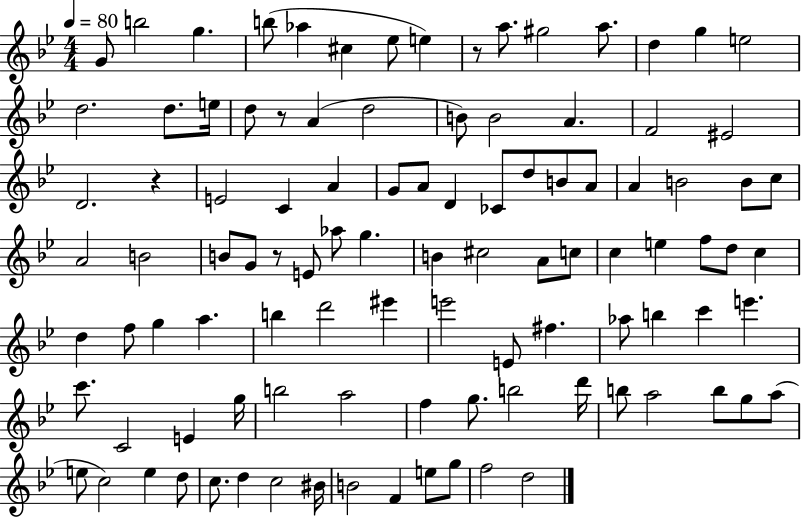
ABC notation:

X:1
T:
M:4/4
L:1/8
Q:1/4=80
K:Bb
G =b4 g3 | (=b _a2 ^c2 e =e2) | z a3/2 ^g4 a3/2 | d2 g2 =e4 |
d6 d3/2 =e/2 | d z (A2 d4 | =B) =B4 A3 | F4 ^E4 |
D6 z2 | =E4 C2 A2 | G A D2 _C d =B A | A2 =B4 =B c |
A4 =B4 | =B G z =E _a g3 | =B2 ^c4 A =c | c2 =e2 f d c2 |
d2 f g2 a3 | =b2 d'4 ^e'2 | =e'4 =E ^f3 | _a =b2 c'2 =e'3 |
c'3/2 C4 =E2 g/2 | =b4 a4 | f2 g3/2 =b4 d'/2 | =b a4 =b g (a |
=e c4) =e2 d | c3/2 d2 c4 ^B/2 | =B4 F2 =e g | f4 d4 |]